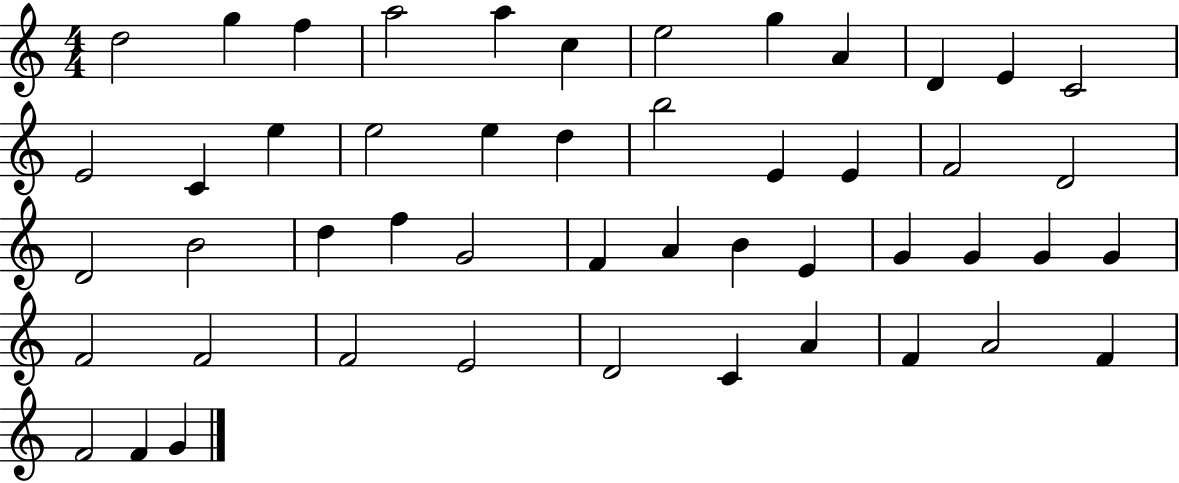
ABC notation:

X:1
T:
M:4/4
L:1/8
K:C
d4 g2 f2 | a4 a2 c2 | e4 g2 A2 | D2 E2 C4 |
E4 C2 e2 | e4 e2 d2 | b4 E2 E2 | F4 D4 |
D4 B4 | d2 f2 G4 | F2 A2 B2 E2 | G2 G2 G2 G2 |
F4 F4 | F4 E4 | D4 C2 A2 | F2 A4 F2 |
F4 F2 G2 |]